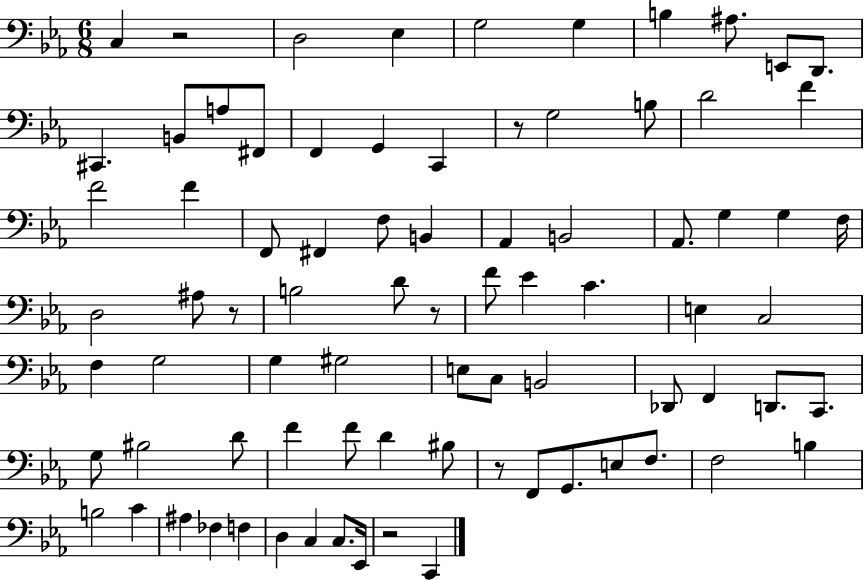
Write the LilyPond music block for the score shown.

{
  \clef bass
  \numericTimeSignature
  \time 6/8
  \key ees \major
  c4 r2 | d2 ees4 | g2 g4 | b4 ais8. e,8 d,8. | \break cis,4. b,8 a8 fis,8 | f,4 g,4 c,4 | r8 g2 b8 | d'2 f'4 | \break f'2 f'4 | f,8 fis,4 f8 b,4 | aes,4 b,2 | aes,8. g4 g4 f16 | \break d2 ais8 r8 | b2 d'8 r8 | f'8 ees'4 c'4. | e4 c2 | \break f4 g2 | g4 gis2 | e8 c8 b,2 | des,8 f,4 d,8. c,8. | \break g8 bis2 d'8 | f'4 f'8 d'4 bis8 | r8 f,8 g,8. e8 f8. | f2 b4 | \break b2 c'4 | ais4 fes4 f4 | d4 c4 c8. ees,16 | r2 c,4 | \break \bar "|."
}